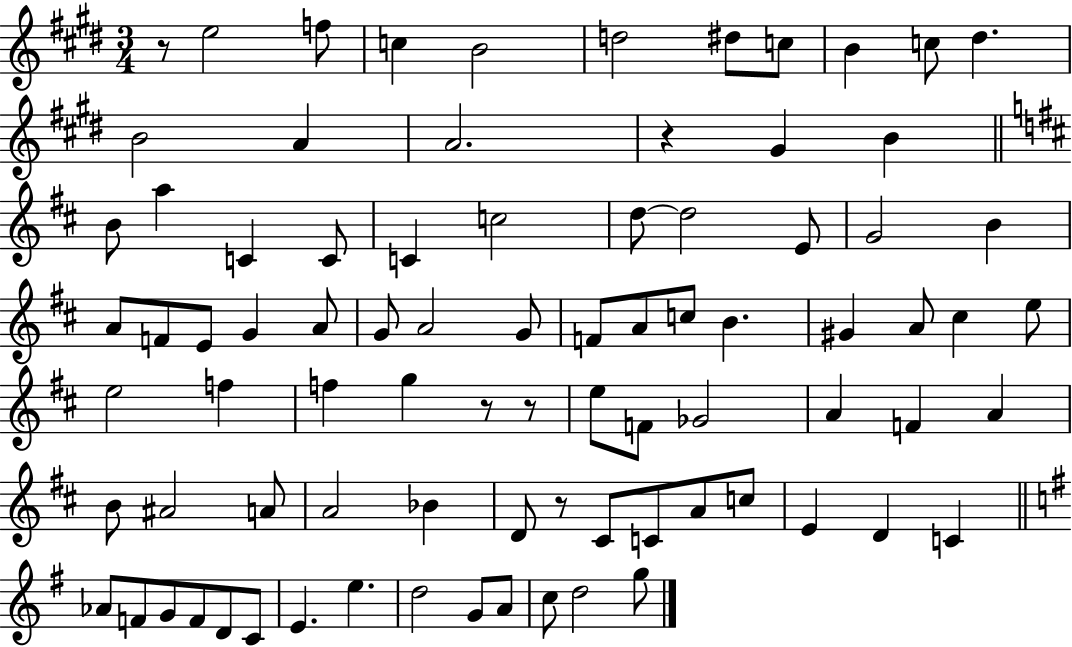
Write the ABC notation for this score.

X:1
T:
M:3/4
L:1/8
K:E
z e4 =f | =c2 B4 | =d4 ^d =c | B2 =c d3 |
B4 A2 | A6 | z2 G2 B2 ||
K:D
B a2 =C2 =C | =C2 =c4 | d- d4 E | G4 B2 |
A =F E G2 A | G A4 G | =F A =c B3 | ^G2 A c2 e |
e4 =f2 | =f2 g2 z z | e =F _G4 | A2 =F2 A2 |
B ^A4 =A | A4 _B2 | D z C =C A =c | E2 D2 =C2 ||
K:G
_A =F G =F D C | E3 e3 | d4 G A | c d4 g |]